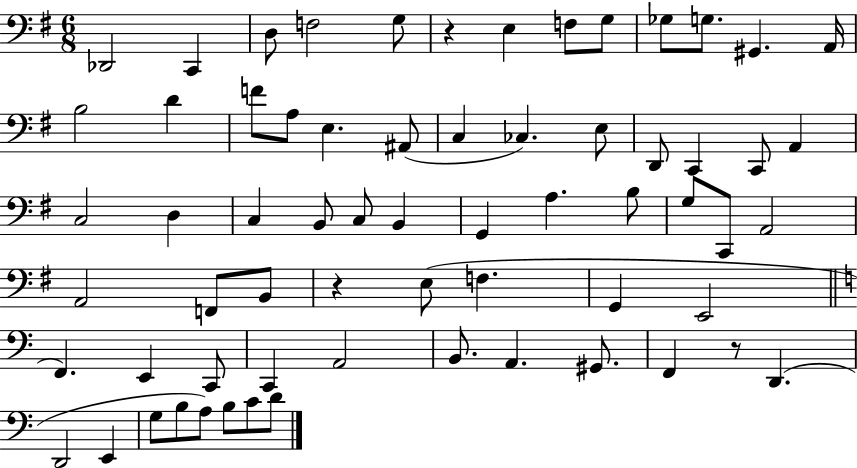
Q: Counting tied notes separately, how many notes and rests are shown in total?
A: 65